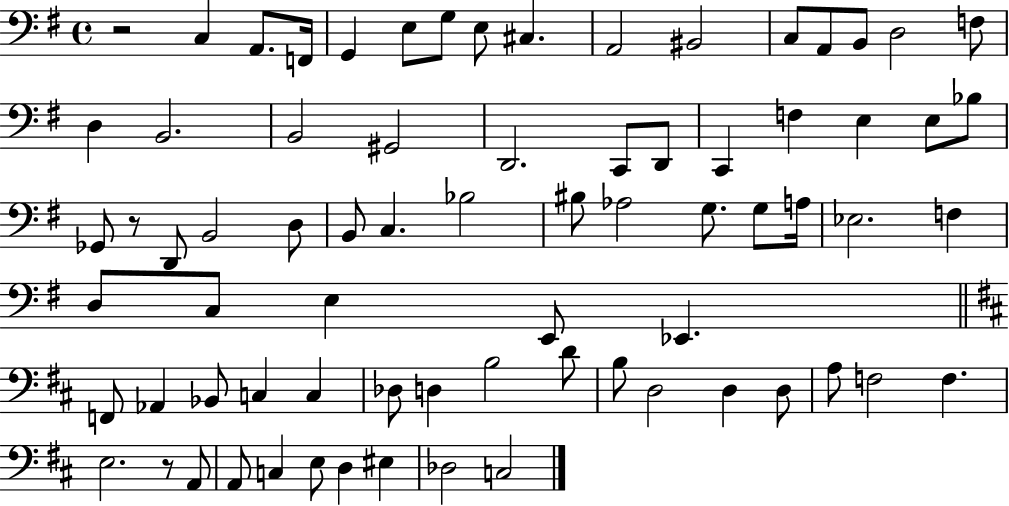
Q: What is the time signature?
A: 4/4